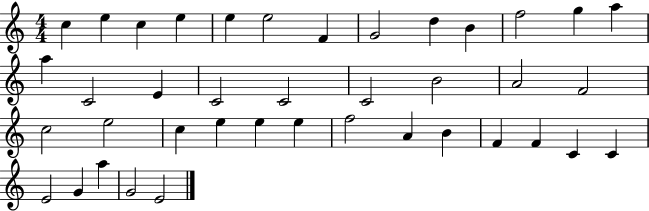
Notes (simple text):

C5/q E5/q C5/q E5/q E5/q E5/h F4/q G4/h D5/q B4/q F5/h G5/q A5/q A5/q C4/h E4/q C4/h C4/h C4/h B4/h A4/h F4/h C5/h E5/h C5/q E5/q E5/q E5/q F5/h A4/q B4/q F4/q F4/q C4/q C4/q E4/h G4/q A5/q G4/h E4/h